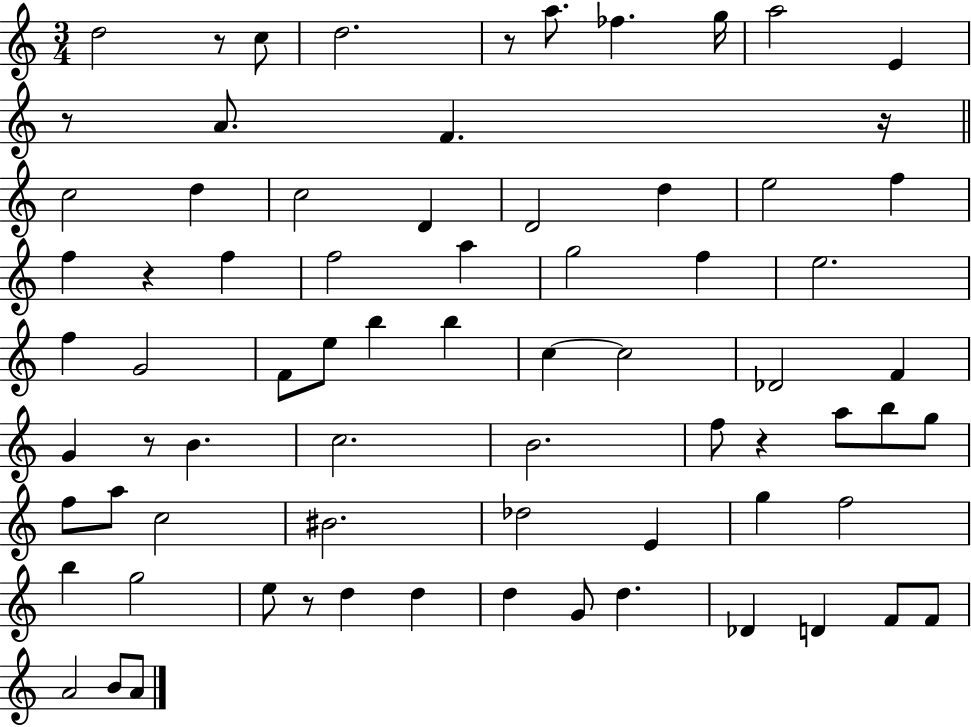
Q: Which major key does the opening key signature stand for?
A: C major